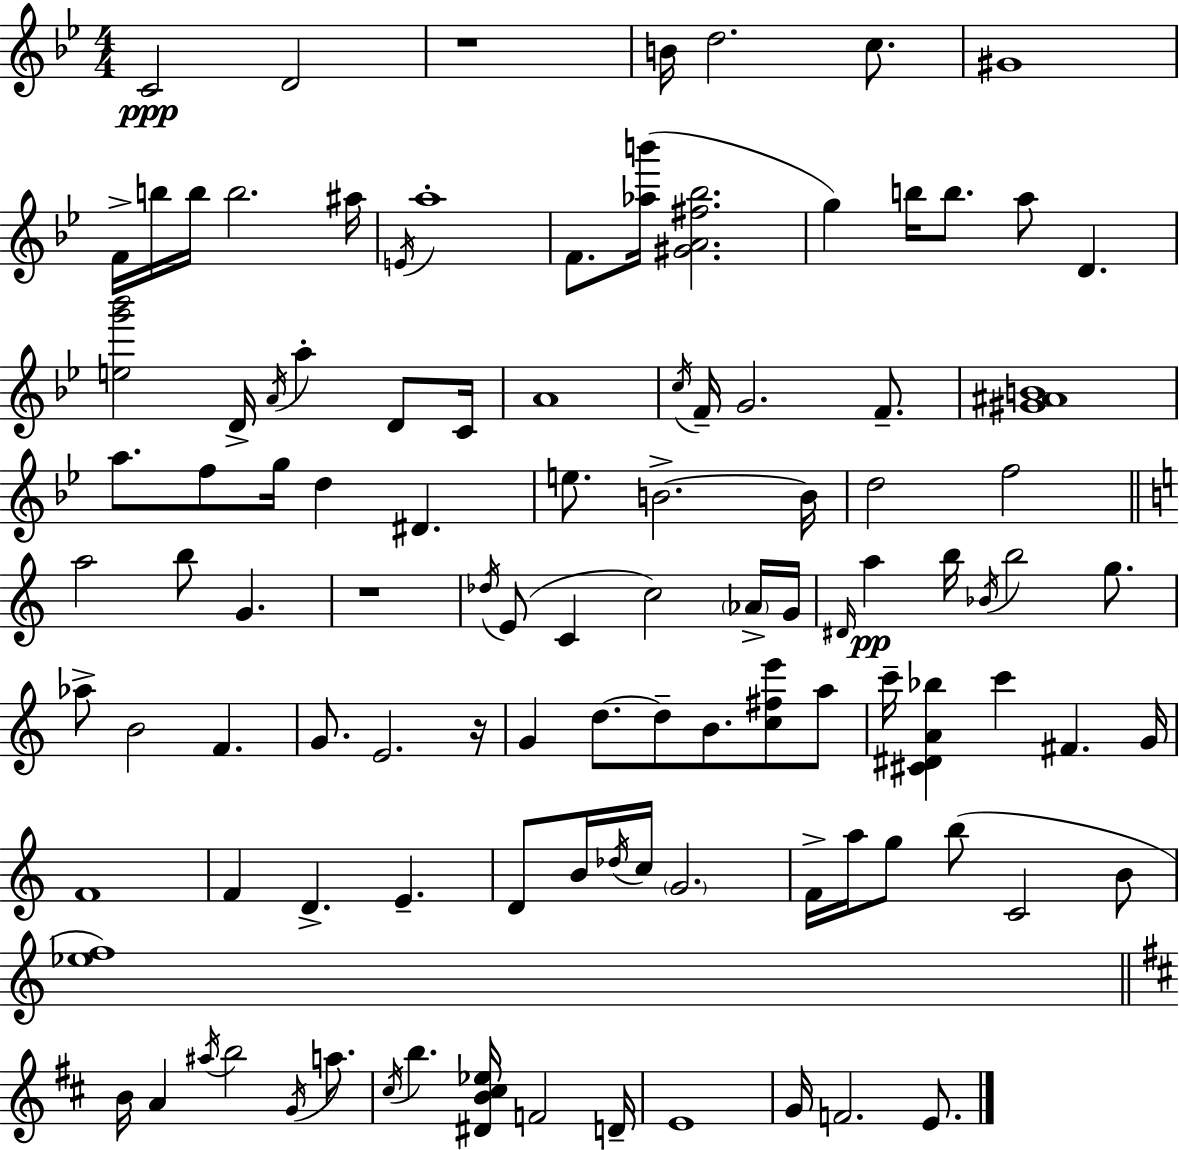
C4/h D4/h R/w B4/s D5/h. C5/e. G#4/w F4/s B5/s B5/s B5/h. A#5/s {E4/s} A5/w F4/e. [Ab5,B6]/s [G#4,A4,F#5,Bb5]/h. G5/q B5/s B5/e. A5/e D4/q. [E5,G6,Bb6]/h D4/s {A4/s} A5/q D4/e C4/s A4/w {C5/s} F4/s G4/h. F4/e. [G#4,A#4,B4]/w A5/e. F5/e G5/s D5/q D#4/q. E5/e. B4/h. B4/s D5/h F5/h A5/h B5/e G4/q. R/w {Db5/s} E4/e C4/q C5/h Ab4/s G4/s {D#4/s} A5/q B5/s {Bb4/s} B5/h G5/e. Ab5/e B4/h F4/q. G4/e. E4/h. R/s G4/q D5/e. D5/e B4/e. [C5,F#5,E6]/e A5/e C6/s [C#4,D#4,A4,Bb5]/q C6/q F#4/q. G4/s F4/w F4/q D4/q. E4/q. D4/e B4/s {Db5/s} C5/s G4/h. F4/s A5/s G5/e B5/e C4/h B4/e [Eb5,F5]/w B4/s A4/q {A#5/s} B5/h {G4/s} A5/e. {C#5/s} B5/q. [D#4,B4,C#5,Eb5]/s F4/h D4/s E4/w G4/s F4/h. E4/e.